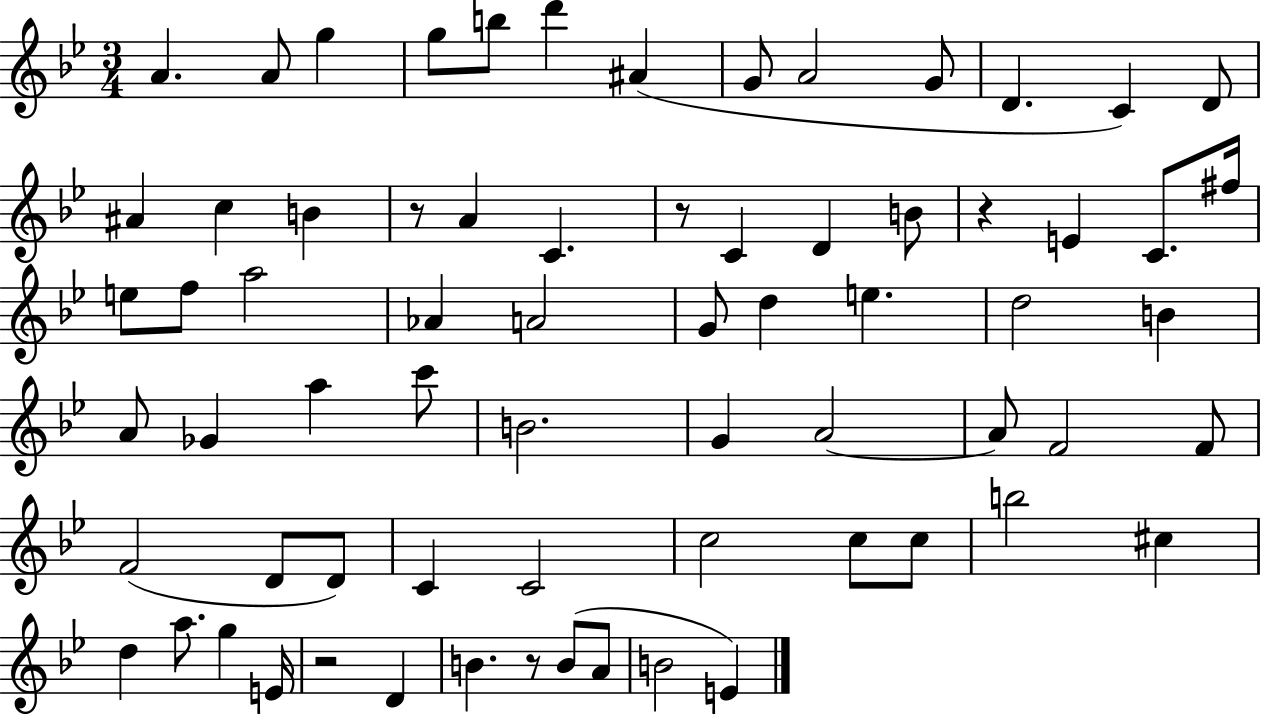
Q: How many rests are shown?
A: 5